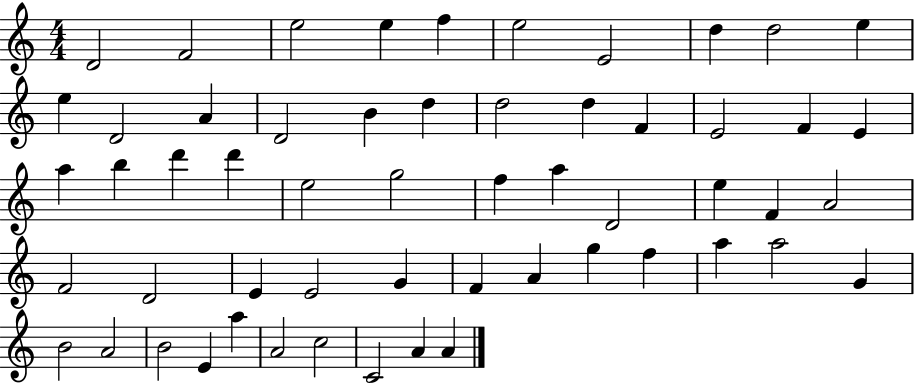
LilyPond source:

{
  \clef treble
  \numericTimeSignature
  \time 4/4
  \key c \major
  d'2 f'2 | e''2 e''4 f''4 | e''2 e'2 | d''4 d''2 e''4 | \break e''4 d'2 a'4 | d'2 b'4 d''4 | d''2 d''4 f'4 | e'2 f'4 e'4 | \break a''4 b''4 d'''4 d'''4 | e''2 g''2 | f''4 a''4 d'2 | e''4 f'4 a'2 | \break f'2 d'2 | e'4 e'2 g'4 | f'4 a'4 g''4 f''4 | a''4 a''2 g'4 | \break b'2 a'2 | b'2 e'4 a''4 | a'2 c''2 | c'2 a'4 a'4 | \break \bar "|."
}